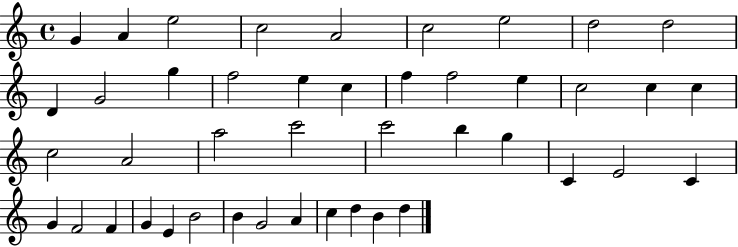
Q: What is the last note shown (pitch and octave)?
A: D5